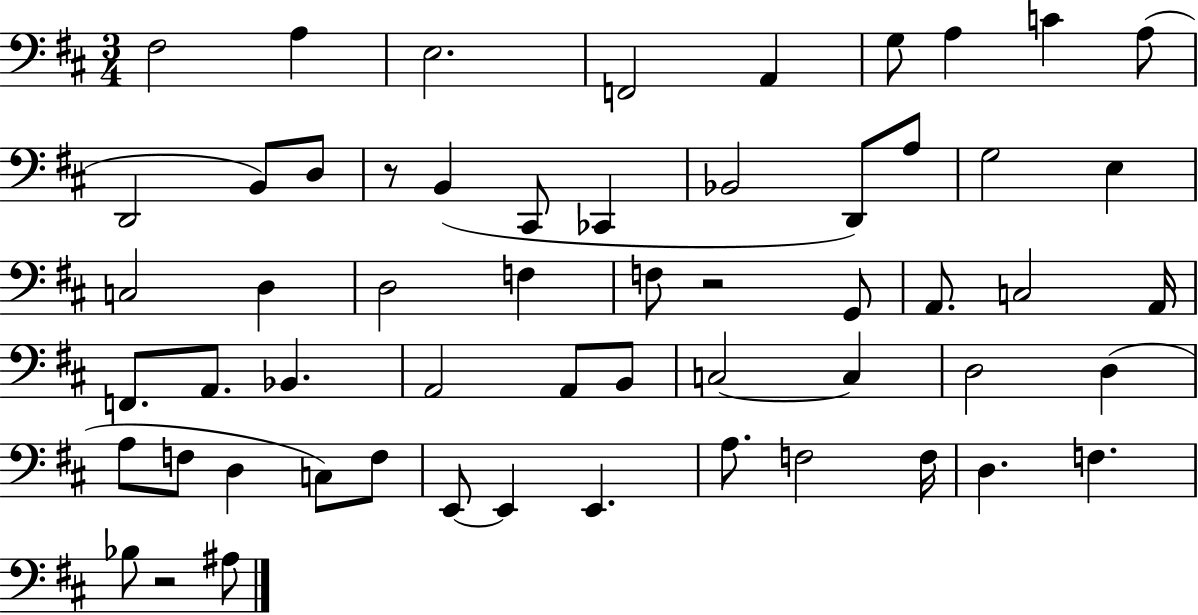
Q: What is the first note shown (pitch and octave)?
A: F#3